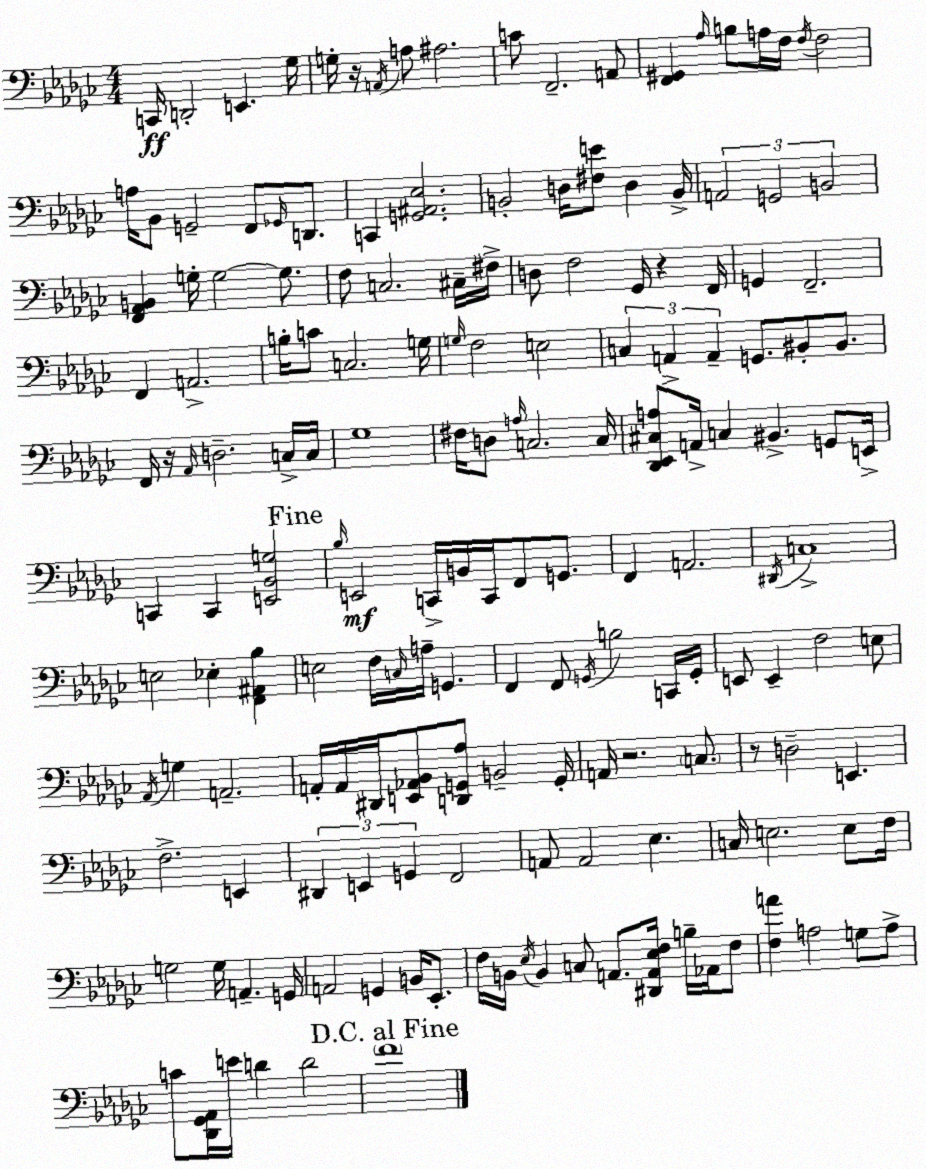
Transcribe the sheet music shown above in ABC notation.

X:1
T:
M:4/4
L:1/8
K:Ebm clef=bass
!ff!=C,,/2 .=D,,4 =E,,3 G,/2 | .=G,/2 z/2 {/=A,,/2} =A, ^A,6 | =C !tenuto!F,,6 =A,, | [F,,^G,,]2 {A,/2} =B, =A,/2 F,/2 {/F,/2} F,4 |
=A,/2 B,, !tenuto!=G,,4 F,, {_G,,/2} =D,,3/2 | =C,,2 [=G,,^A,,E,]6 | .=B,,4 =D,/2 [^F,=E] =D,2 !accent!=B,,/2 | (3=A,,4 =G,,4 =B,,4 |
[F,,A,,=B,,]2 .=G,/2 =G,4- =G,3/2 | F, =C,6 !tenuto!^C,/2 !accent!^F,/2 | =D, F,4 G,,/2 z2 F,,/2 | =G,,2 !tenuto!F,,6 |
F,,2 !accent!=A,,6 | .=B,/2 =C =C,6 =G,/2 | {=G,/2} F,4 =E,4 | (3=C,2 !accent!=A,,2 !tenuto!=A,,2 =G,,3/2 .^B,, ^B,,3/2 |
F,,/2 z/2 {A,,/2} !tenuto!=D,6 !accent!=C,/2 =C,/2 | G,8 | ^F,/2 =D, {=A,/2} =C,6 =C,/2 | [D,,E,,^C,=A,] !accent!=A,,/2 =C,2 !accent!^B,,3 =G,, !accent!=E,,/2 |
=C,,2 =C,,2 [=E,,B,,=G,]4 "^Fine"| {B,/2} !mf!=E,,4 !accent!=C,,/2 =B,,/2 =C,,/2 F,, =G,,3/2 | F,,2 =A,,6 | {/^D,,/2} !accent!=C,8 |
=E,4 ._E,2 [F,,^A,,B,]2 | =E,4 F,/2 {=C,/2} !tenuto!=A,/2 =G,,3 | F,,2 F,, {/=G,,/2} =B,4 =C,,/2 .=G,,/2 | =E,, !tenuto!=E,,2 F,4 =E, |
{/A,,/2} =G,2 !tenuto!=A,,6 | .=A,,/2 =A,,/2 ^D,,/2 [=E,,_A,,B,,] [=D,,=G,,_A,] !tenuto!=B,,4 .=G,,/2 | =A,,/2 z6 =C,3/2 | z !tenuto!=D,4 =E,,3 |
!accent!F,6 =E,,2 | (3^D,,2 =E,,2 =G,,2 F,,4 | =A,, =A,,4 E,3 | =C,/2 =E,6 =E, F,/2 |
=G,4 =G,/2 !tenuto!=A,,3 =G,,/2 | =A,,4 =G,,2 =B,,/2 .E,,3/2 | F,/2 =B,,/2 {/E,/2} =B,,2 =C, =A,,3/2 [^D,,=A,,E,F,]/2 !tenuto!=B,/2 _A,,/2 F, | [F,=A]2 =A,4 =G, !accent!=A, |
=C [D,,G,,A,,]/2 =E/2 =D2 =D4 | F8 "^D.C. al Fine"|]